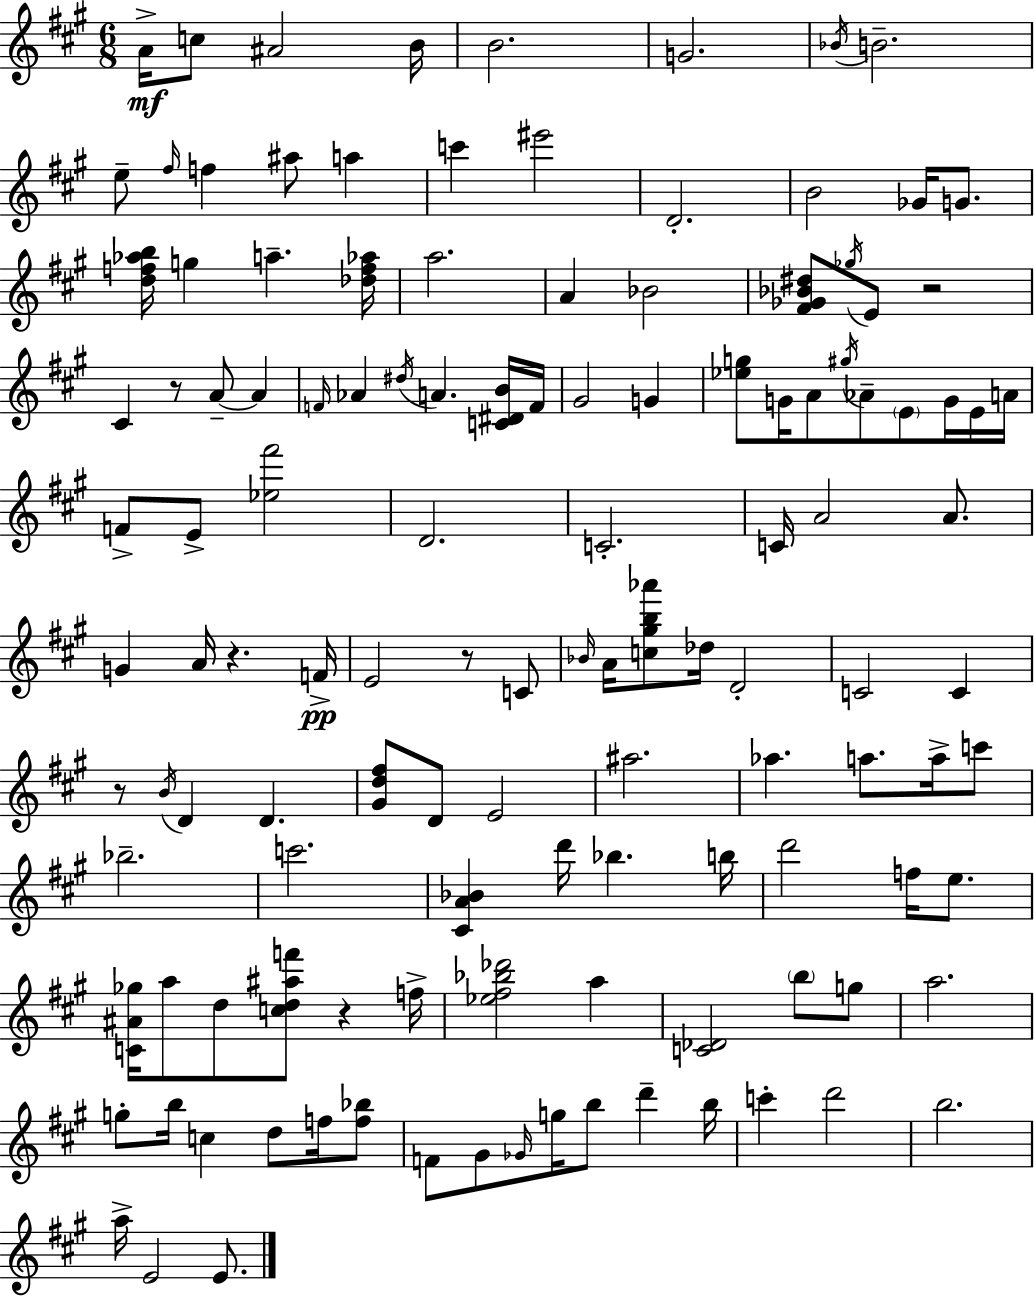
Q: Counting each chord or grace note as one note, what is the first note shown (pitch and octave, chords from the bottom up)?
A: A4